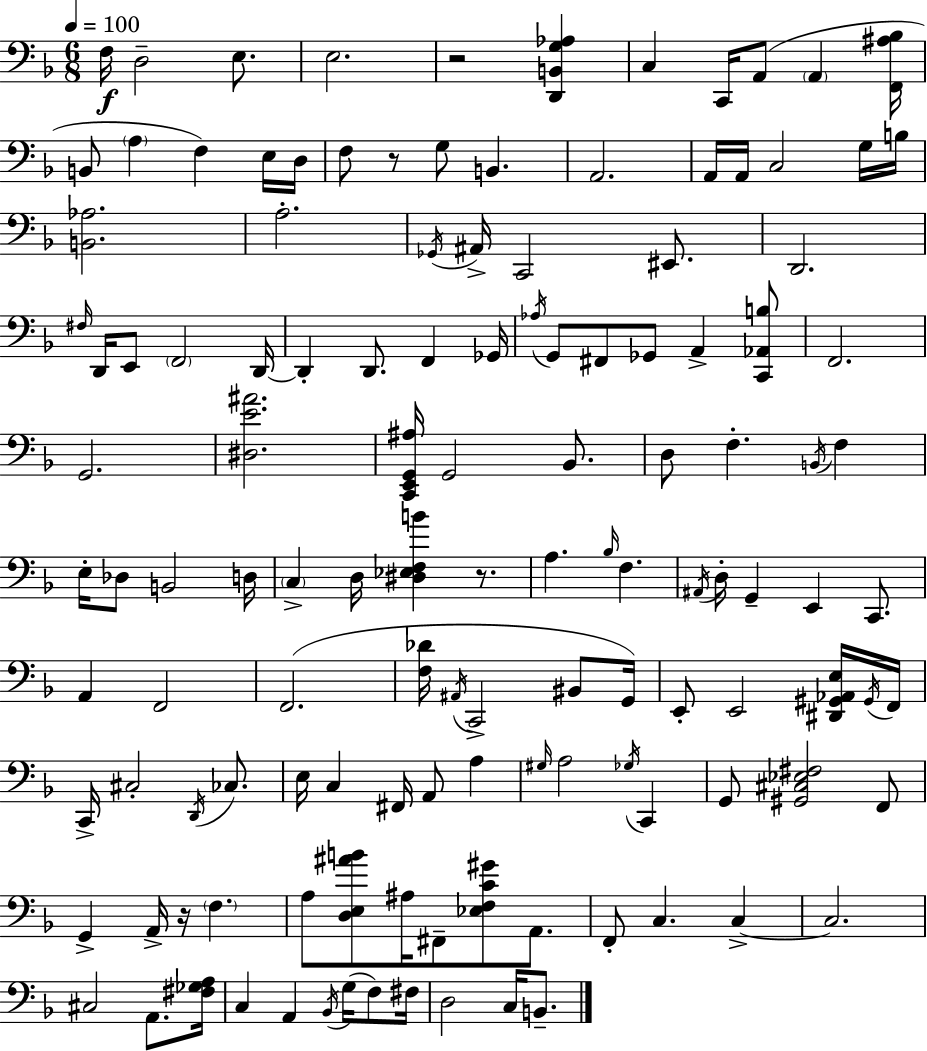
X:1
T:
M:6/8
L:1/8
Q:1/4=100
K:F clef=bass
!f!F,/2 !tenuto!D,4 E,3/2 | E,6 | z4 [D,,=B,,G,_A,]2 | C,2 C,,/2 (A,, A,,2 [F,,^A,B,]/2 |
=B,, A,2 F,2) E,/2 D,/2 | F, z G, =B,,3 | A,,6 | A,,/2 A,,/2 C,4 G,/2 =B,/2 |
[=B,,_A,]6 | .A,6 | {/_G,,/2} !accent!^A,,/2 C,,4 ^E,,3/2 | D,,6 |
{^F,/2} D,,/2 E,, =F,,4 D,,/2- | .D,,2 D,,3/2 F,,2 _G,,/2 | {/_A,/2} G,, ^F,, _G,, !accent!=A,,2 [C,,_A,,=B,] | F,,6 |
G,,6 | [^D,E^A]6 | [C,,E,,G,,^A,]/2 G,,4 B,,3/2 | D, .F,3 {/=B,,/2} F,2 |
.E,/2 _D, =B,,4 =D,/2 | !accent!C,2 D,/2 [^D,_E,F,=B]2 z3/2 | A,3 {B,/2} F,3 | {/^A,,/2} .D,/2 !tenuto!G,,2 E,,2 C,,3/2 |
A,,2 F,,4 | (F,,6 | [F,_D]/2 {/^A,,/2} !accent!C,,4 ^B,, G,,/2) | .E,, E,,4 [^D,,^G,,_A,,E,]/2 {/^G,,/2} F,,/2 |
!accent!C,,/2 .^C,4 {/D,,/2} _C,3/2 | E,/2 C,2 ^F,,/2 A,, A,2 | {^G,/2} A,4 {/_G,/2} C,,2 | G,, [^G,,^C,_E,^F,]4 =F,, |
!accent!G,,2 !accent!A,,/2 z/2 F,3 | A, [D,E,^A=B] ^A,/2 !tenuto!^F,, [_E,=F,C^G] =A,,3/2 | .F,, C,3 !accent!C,2- | C,6 |
^C,4 A,,3/2 [^F,_G,A,]/2 | C,2 A,,2 {/B,,/2} (G,/2 F,) ^F,/2 | D,4 C,/2 !tenuto!=B,,3/2 |]